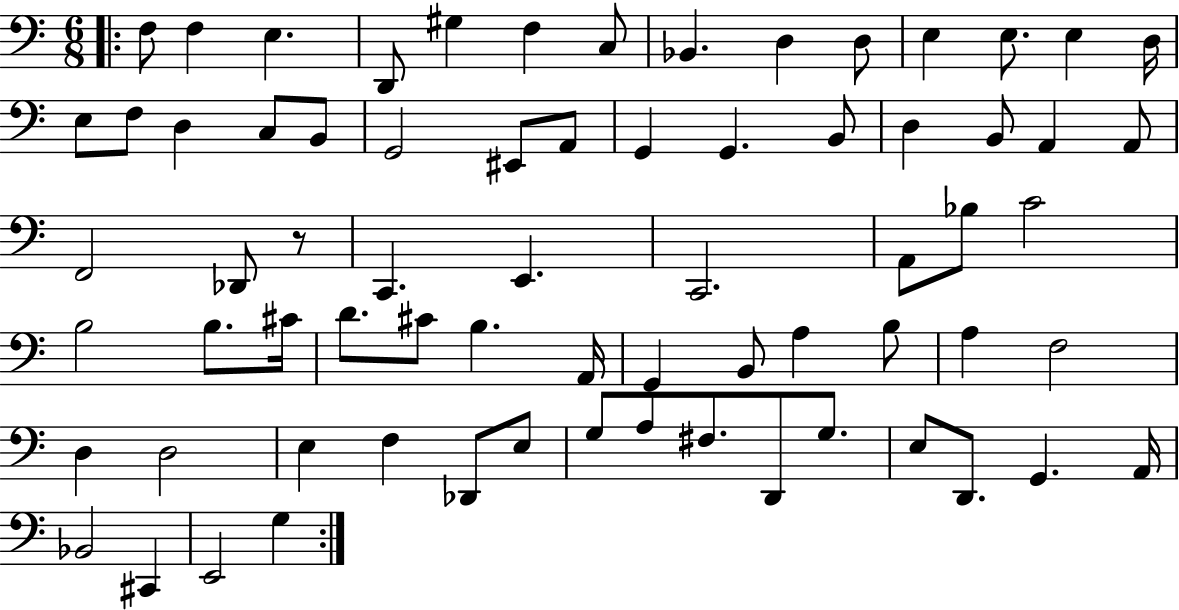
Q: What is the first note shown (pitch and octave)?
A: F3